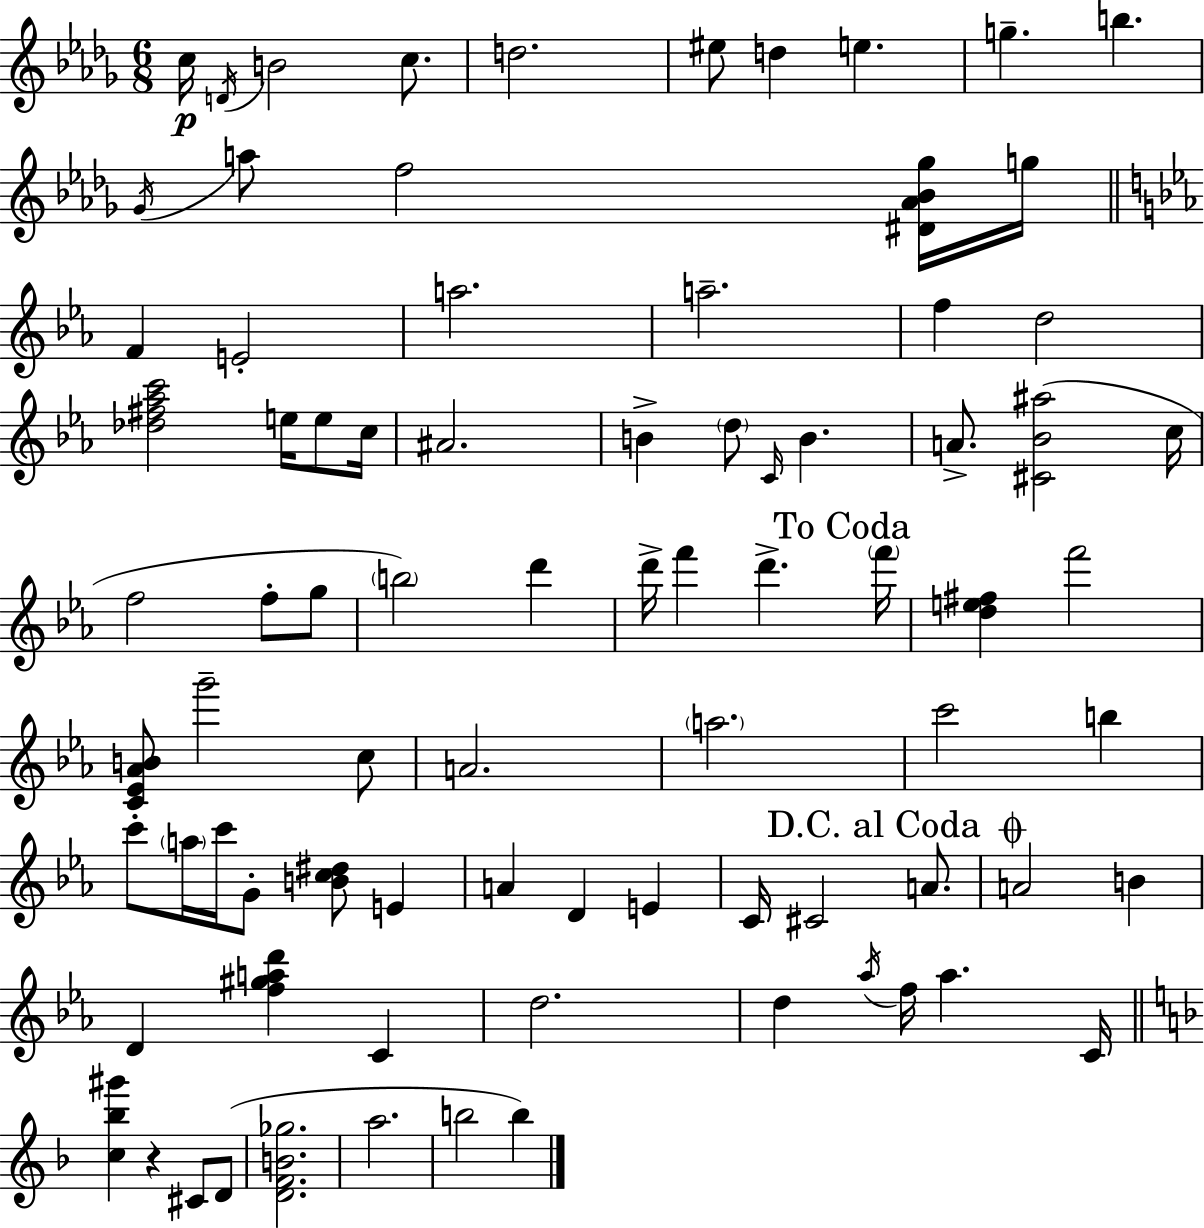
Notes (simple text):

C5/s {D4/s} B4/h C5/e. D5/h. E#5/e D5/q E5/q. G5/q. B5/q. {Gb4/s} A5/e F5/h [D#4,Ab4,Bb4,Gb5]/s G5/s F4/q E4/h A5/h. A5/h. F5/q D5/h [Db5,F#5,Ab5,C6]/h E5/s E5/e C5/s A#4/h. B4/q D5/e {C4/s} B4/q. A4/e. [C#4,Bb4,A#5]/h C5/s F5/h F5/e G5/e B5/h D6/q D6/s F6/q D6/q. F6/s [D5,E5,F#5]/q F6/h [C4,Eb4,Ab4,B4]/e G6/h C5/e A4/h. A5/h. C6/h B5/q C6/e A5/s C6/s G4/e [B4,C5,D#5]/e E4/q A4/q D4/q E4/q C4/s C#4/h A4/e. A4/h B4/q D4/q [F5,G#5,A5,D6]/q C4/q D5/h. D5/q {Ab5/s} F5/s Ab5/q. C4/s [C5,Bb5,G#6]/q R/q C#4/e D4/e [D4,F4,B4,Gb5]/h. A5/h. B5/h B5/q